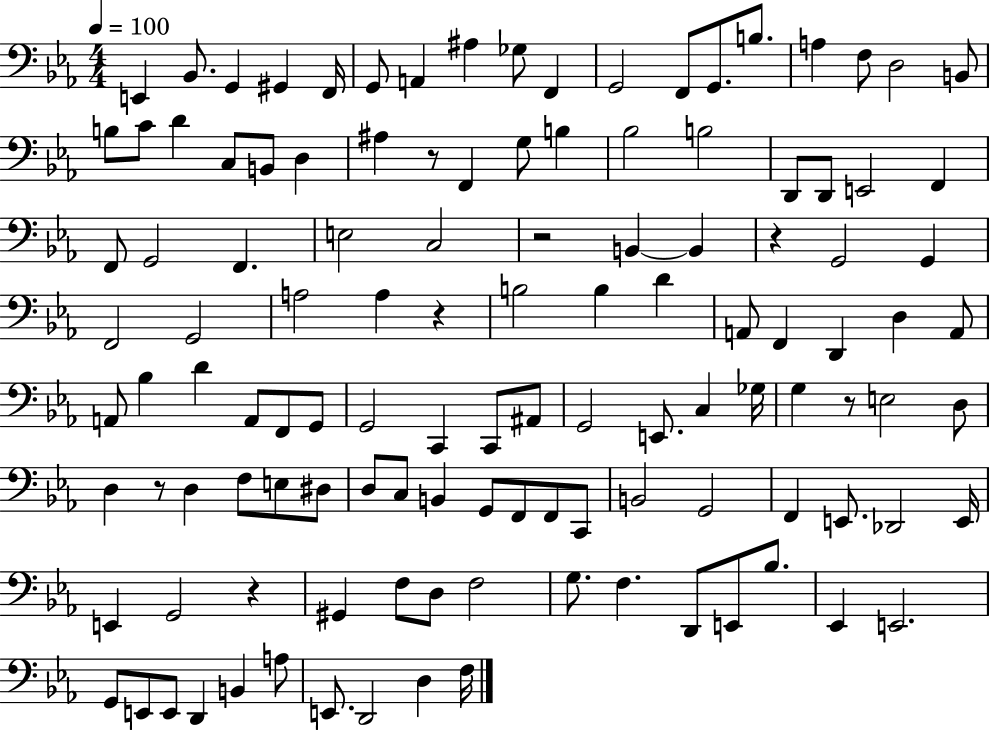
{
  \clef bass
  \numericTimeSignature
  \time 4/4
  \key ees \major
  \tempo 4 = 100
  e,4 bes,8. g,4 gis,4 f,16 | g,8 a,4 ais4 ges8 f,4 | g,2 f,8 g,8. b8. | a4 f8 d2 b,8 | \break b8 c'8 d'4 c8 b,8 d4 | ais4 r8 f,4 g8 b4 | bes2 b2 | d,8 d,8 e,2 f,4 | \break f,8 g,2 f,4. | e2 c2 | r2 b,4~ b,4 | r4 g,2 g,4 | \break f,2 g,2 | a2 a4 r4 | b2 b4 d'4 | a,8 f,4 d,4 d4 a,8 | \break a,8 bes4 d'4 a,8 f,8 g,8 | g,2 c,4 c,8 ais,8 | g,2 e,8. c4 ges16 | g4 r8 e2 d8 | \break d4 r8 d4 f8 e8 dis8 | d8 c8 b,4 g,8 f,8 f,8 c,8 | b,2 g,2 | f,4 e,8. des,2 e,16 | \break e,4 g,2 r4 | gis,4 f8 d8 f2 | g8. f4. d,8 e,8 bes8. | ees,4 e,2. | \break g,8 e,8 e,8 d,4 b,4 a8 | e,8. d,2 d4 f16 | \bar "|."
}